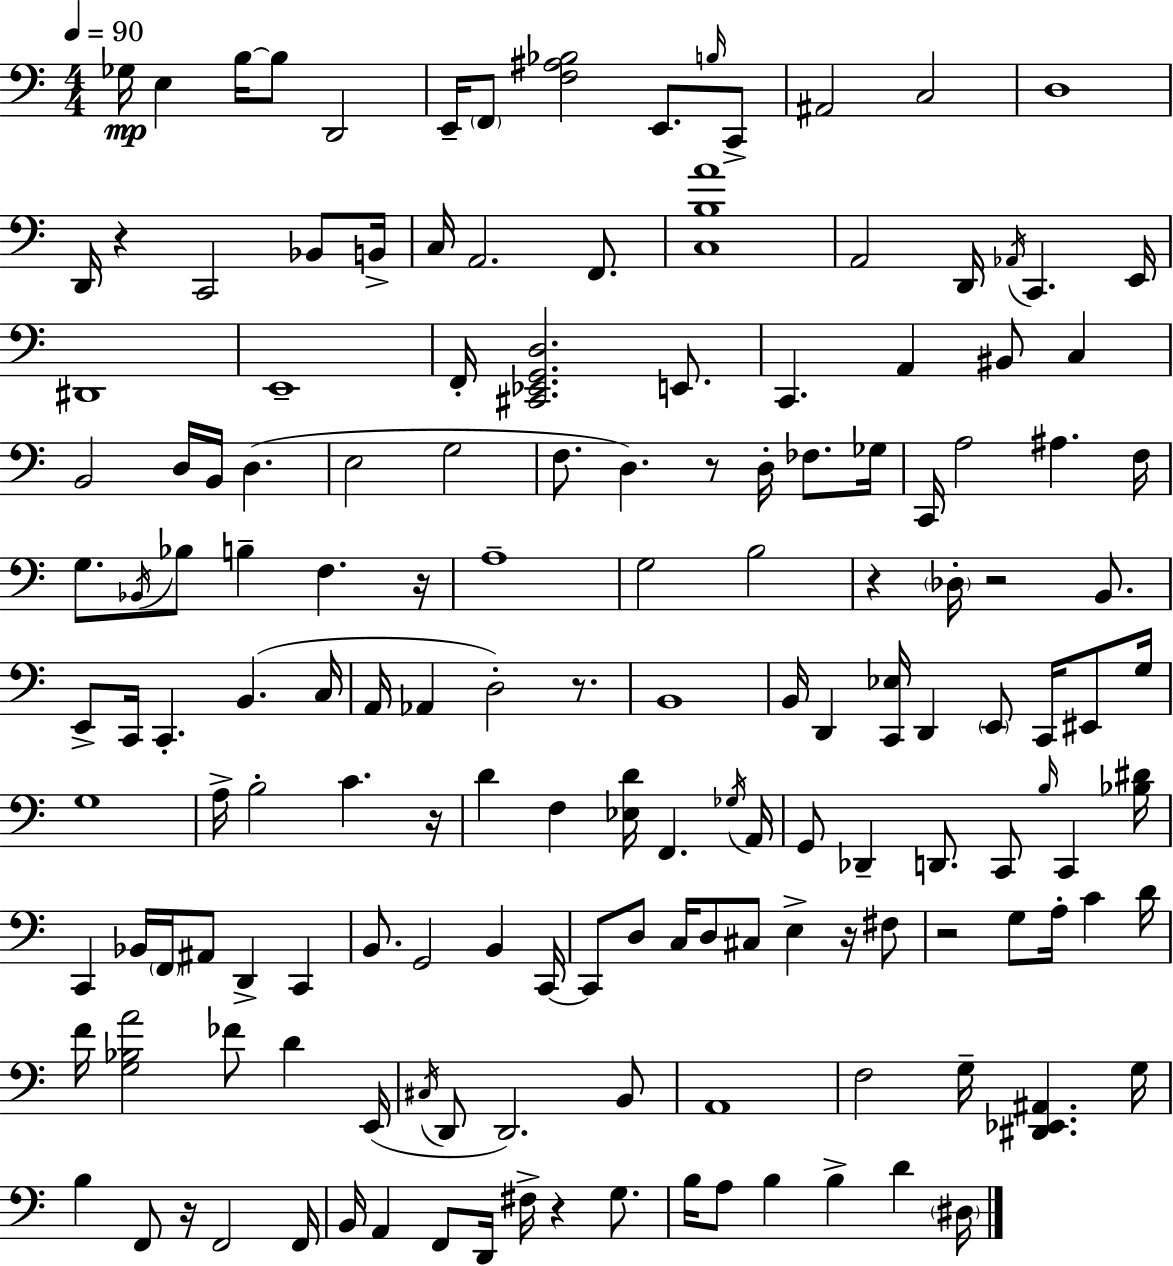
Gb3/s E3/q B3/s B3/e D2/h E2/s F2/e [F3,A#3,Bb3]/h E2/e. {B3/s} C2/e A#2/h C3/h D3/w D2/s R/q C2/h Bb2/e B2/s C3/s A2/h. F2/e. [C3,B3,A4]/w A2/h D2/s {Ab2/s} C2/q. E2/s D#2/w E2/w F2/s [C#2,Eb2,G2,D3]/h. E2/e. C2/q. A2/q B#2/e C3/q B2/h D3/s B2/s D3/q. E3/h G3/h F3/e. D3/q. R/e D3/s Fb3/e. Gb3/s C2/s A3/h A#3/q. F3/s G3/e. {Bb2/s} Bb3/e B3/q F3/q. R/s A3/w G3/h B3/h R/q Db3/s R/h B2/e. E2/e C2/s C2/q. B2/q. C3/s A2/s Ab2/q D3/h R/e. B2/w B2/s D2/q [C2,Eb3]/s D2/q E2/e C2/s E#2/e G3/s G3/w A3/s B3/h C4/q. R/s D4/q F3/q [Eb3,D4]/s F2/q. {Gb3/s} A2/s G2/e Db2/q D2/e. C2/e {B3/s} C2/q [Bb3,D#4]/s C2/q Bb2/s F2/s A#2/e D2/q C2/q B2/e. G2/h B2/q C2/s C2/e D3/e C3/s D3/e C#3/e E3/q R/s F#3/e R/h G3/e A3/s C4/q D4/s F4/s [G3,Bb3,A4]/h Fb4/e D4/q E2/s {C#3/s} D2/e D2/h. B2/e A2/w F3/h G3/s [D#2,Eb2,A#2]/q. G3/s B3/q F2/e R/s F2/h F2/s B2/s A2/q F2/e D2/s F#3/s R/q G3/e. B3/s A3/e B3/q B3/q D4/q D#3/s